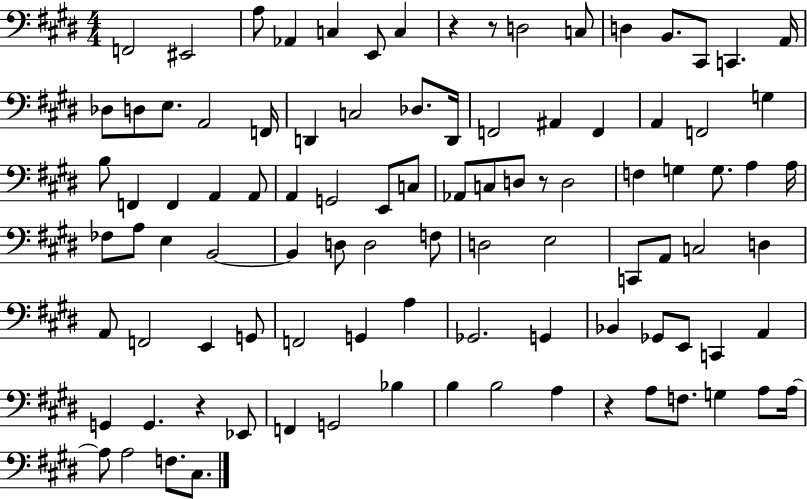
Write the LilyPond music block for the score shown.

{
  \clef bass
  \numericTimeSignature
  \time 4/4
  \key e \major
  f,2 eis,2 | a8 aes,4 c4 e,8 c4 | r4 r8 d2 c8 | d4 b,8. cis,8 c,4. a,16 | \break des8 d8 e8. a,2 f,16 | d,4 c2 des8. d,16 | f,2 ais,4 f,4 | a,4 f,2 g4 | \break b8 f,4 f,4 a,4 a,8 | a,4 g,2 e,8 c8 | aes,8 c8 d8 r8 d2 | f4 g4 g8. a4 a16 | \break fes8 a8 e4 b,2~ | b,4 d8 d2 f8 | d2 e2 | c,8 a,8 c2 d4 | \break a,8 f,2 e,4 g,8 | f,2 g,4 a4 | ges,2. g,4 | bes,4 ges,8 e,8 c,4 a,4 | \break g,4 g,4. r4 ees,8 | f,4 g,2 bes4 | b4 b2 a4 | r4 a8 f8. g4 a8 a16~ | \break a8 a2 f8. cis8. | \bar "|."
}